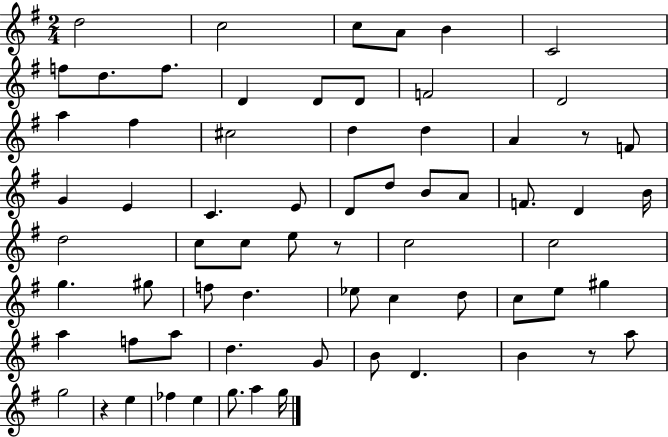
X:1
T:
M:2/4
L:1/8
K:G
d4 | c4 | c A B2 | C4 |
=f d3/2 =f3/2 | D2 D D | =F4 | D4 |
a2 f2 | ^c4 | d2 d2 | A2 z =F |
G2 E2 | C3 E | D d B A | =F3/2 D2 B/2 |
d4 | c c e z | c4 | c4 |
g3 ^g | =f d3 | _e c2 d | c e ^g2 |
a2 =f a | d3 G | B D3 | B2 z a |
g4 | z2 e2 | _f2 e2 | g3/2 a2 g/2 |]